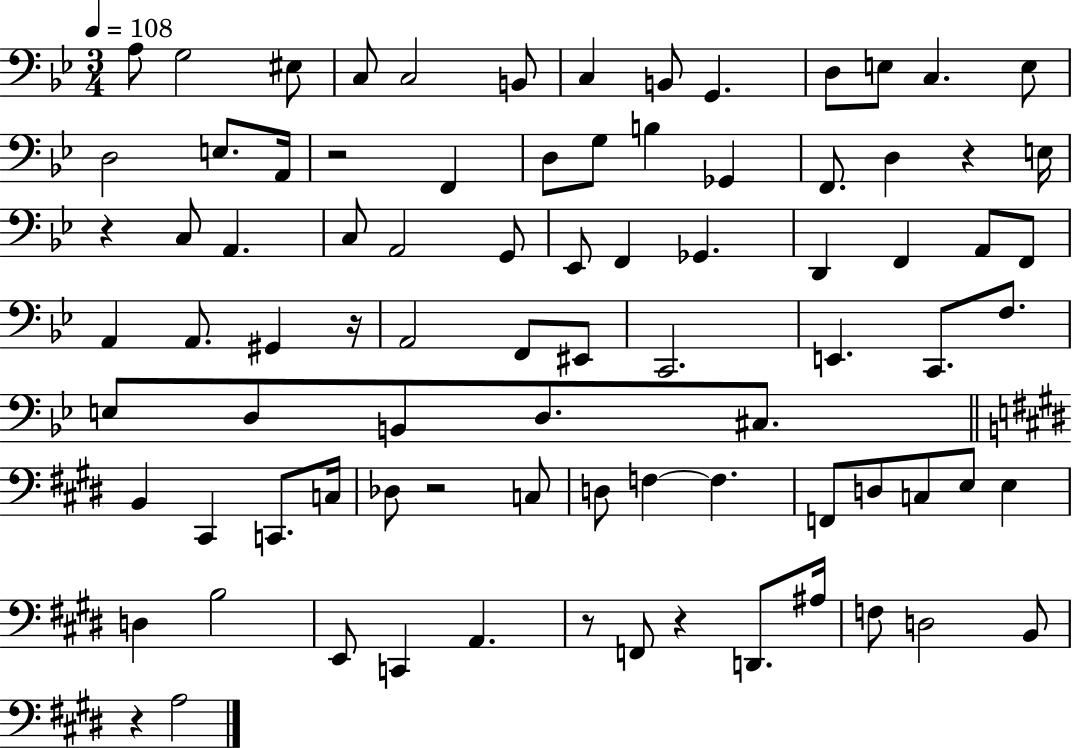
{
  \clef bass
  \numericTimeSignature
  \time 3/4
  \key bes \major
  \tempo 4 = 108
  a8 g2 eis8 | c8 c2 b,8 | c4 b,8 g,4. | d8 e8 c4. e8 | \break d2 e8. a,16 | r2 f,4 | d8 g8 b4 ges,4 | f,8. d4 r4 e16 | \break r4 c8 a,4. | c8 a,2 g,8 | ees,8 f,4 ges,4. | d,4 f,4 a,8 f,8 | \break a,4 a,8. gis,4 r16 | a,2 f,8 eis,8 | c,2. | e,4. c,8. f8. | \break e8 d8 b,8 d8. cis8. | \bar "||" \break \key e \major b,4 cis,4 c,8. c16 | des8 r2 c8 | d8 f4~ f4. | f,8 d8 c8 e8 e4 | \break d4 b2 | e,8 c,4 a,4. | r8 f,8 r4 d,8. ais16 | f8 d2 b,8 | \break r4 a2 | \bar "|."
}